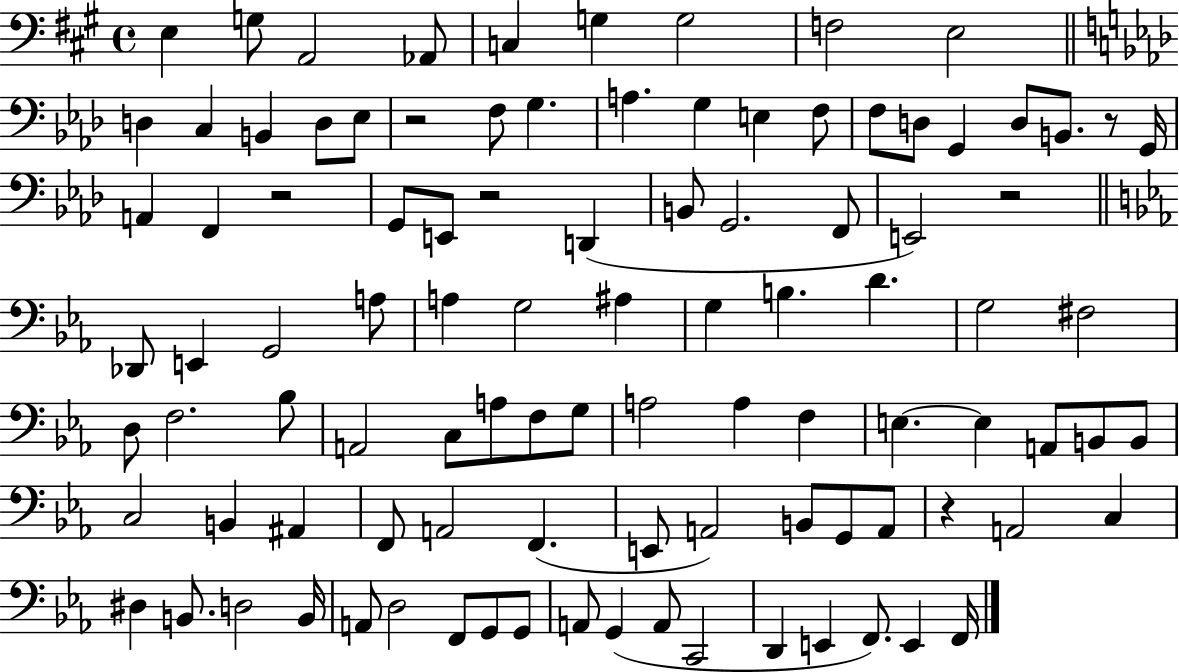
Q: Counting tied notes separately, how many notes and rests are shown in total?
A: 100